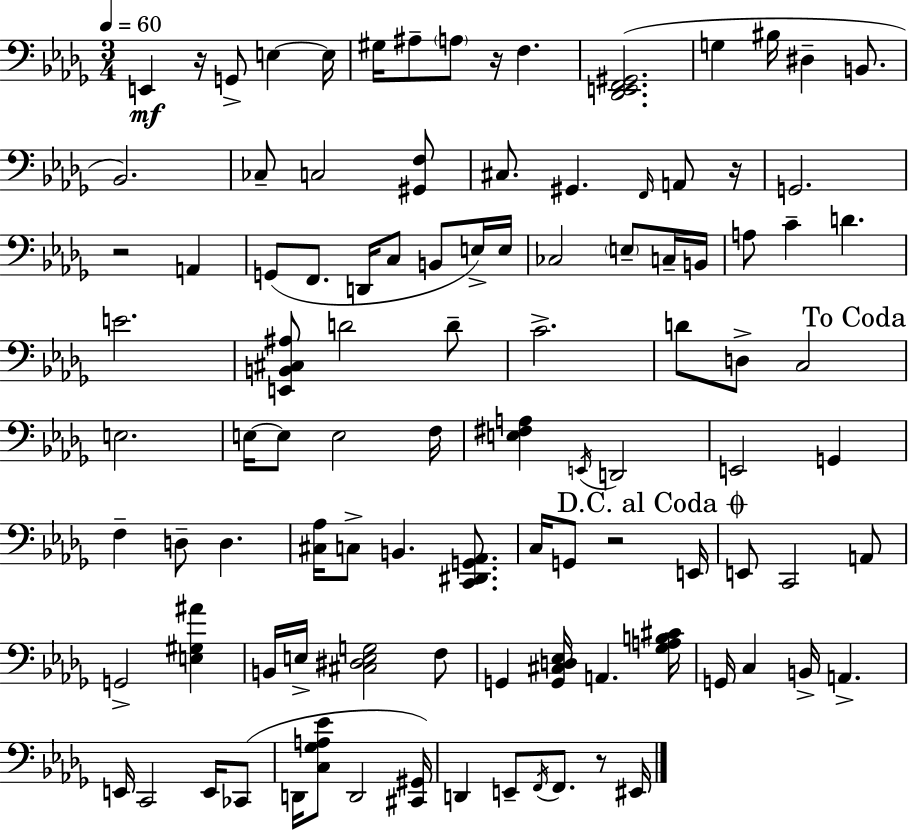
E2/q R/s G2/e E3/q E3/s G#3/s A#3/e A3/e R/s F3/q. [Db2,E2,F2,G#2]/h. G3/q B#3/s D#3/q B2/e. Bb2/h. Cb3/e C3/h [G#2,F3]/e C#3/e. G#2/q. {F2/s} A2/e R/s G2/h. R/h A2/q G2/e F2/e. D2/s C3/e B2/e E3/s E3/s Cb3/h E3/e C3/s B2/s A3/e C4/q D4/q. E4/h. [E2,B2,C#3,A#3]/e D4/h D4/e C4/h. D4/e D3/e C3/h E3/h. E3/s E3/e E3/h F3/s [E3,F#3,A3]/q {E2/s} D2/h E2/h G2/q F3/q D3/e D3/q. [C#3,Ab3]/s C3/e B2/q. [C2,D#2,G2,Ab2]/e. C3/s G2/e R/h E2/s E2/e C2/h A2/e G2/h [E3,G#3,A#4]/q B2/s E3/s [C#3,D#3,E3,G3]/h F3/e G2/q [G2,C#3,D3,Eb3]/s A2/q. [Gb3,A3,B3,C#4]/s G2/s C3/q B2/s A2/q. E2/s C2/h E2/s Cb2/e D2/s [C3,Gb3,A3,Eb4]/e D2/h [C#2,G#2]/s D2/q E2/e {F2/s} F2/e. R/e E#2/s